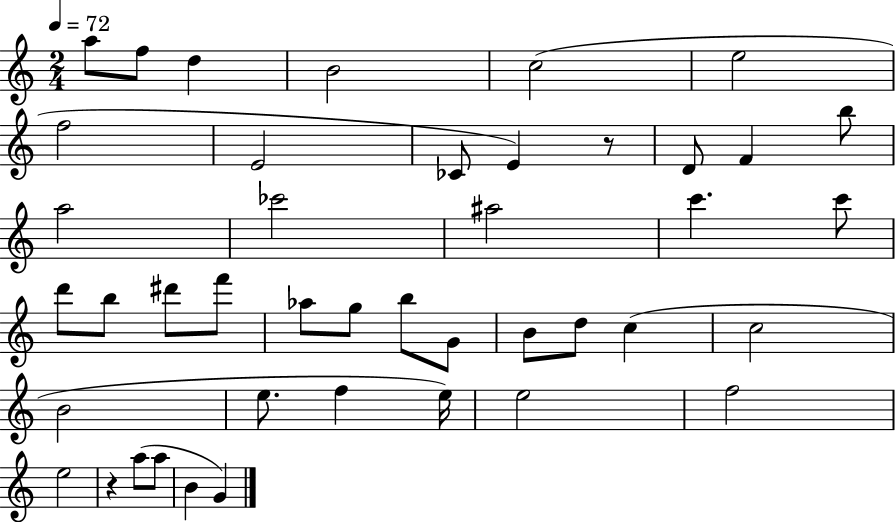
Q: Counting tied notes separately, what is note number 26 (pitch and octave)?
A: G4